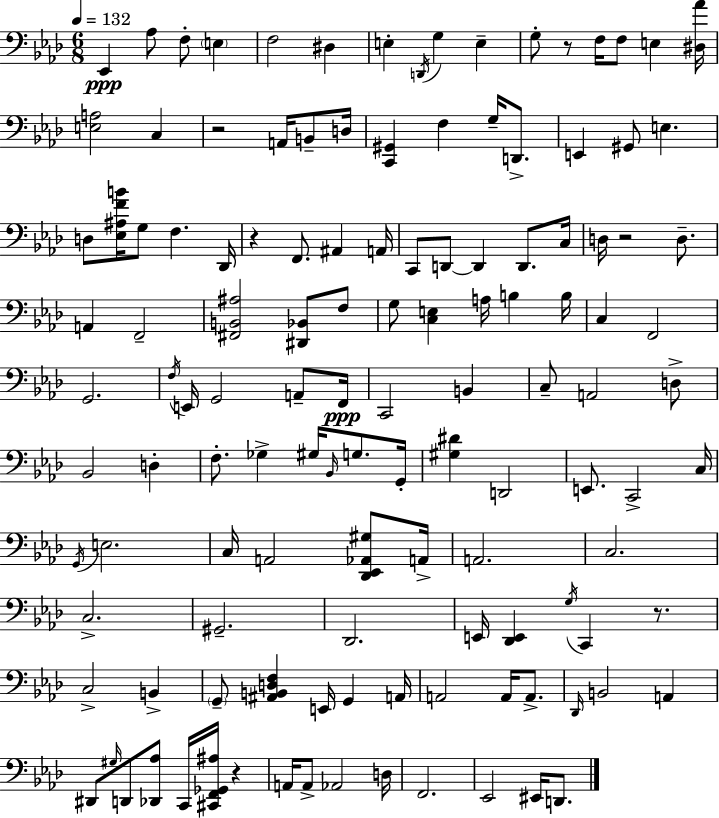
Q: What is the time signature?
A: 6/8